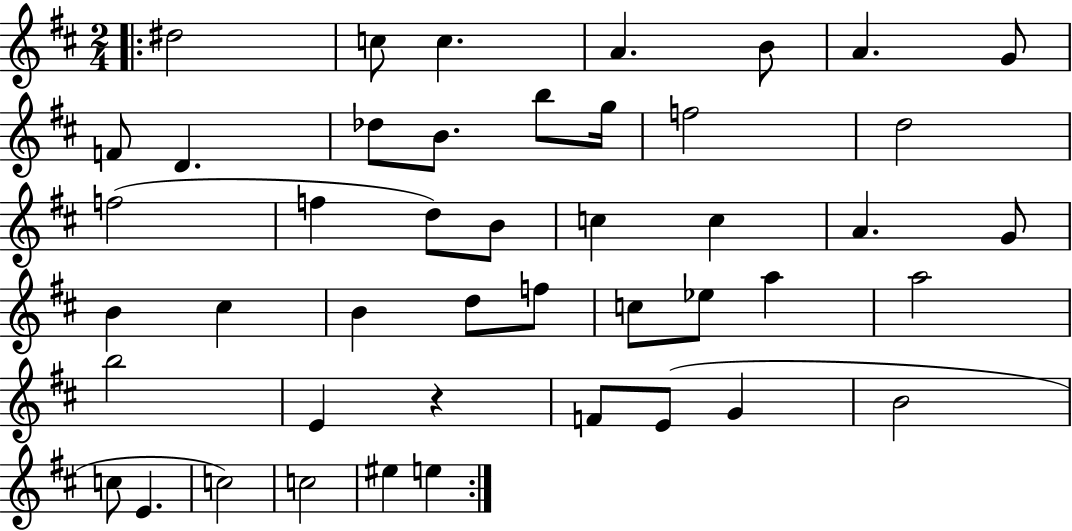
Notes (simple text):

D#5/h C5/e C5/q. A4/q. B4/e A4/q. G4/e F4/e D4/q. Db5/e B4/e. B5/e G5/s F5/h D5/h F5/h F5/q D5/e B4/e C5/q C5/q A4/q. G4/e B4/q C#5/q B4/q D5/e F5/e C5/e Eb5/e A5/q A5/h B5/h E4/q R/q F4/e E4/e G4/q B4/h C5/e E4/q. C5/h C5/h E#5/q E5/q